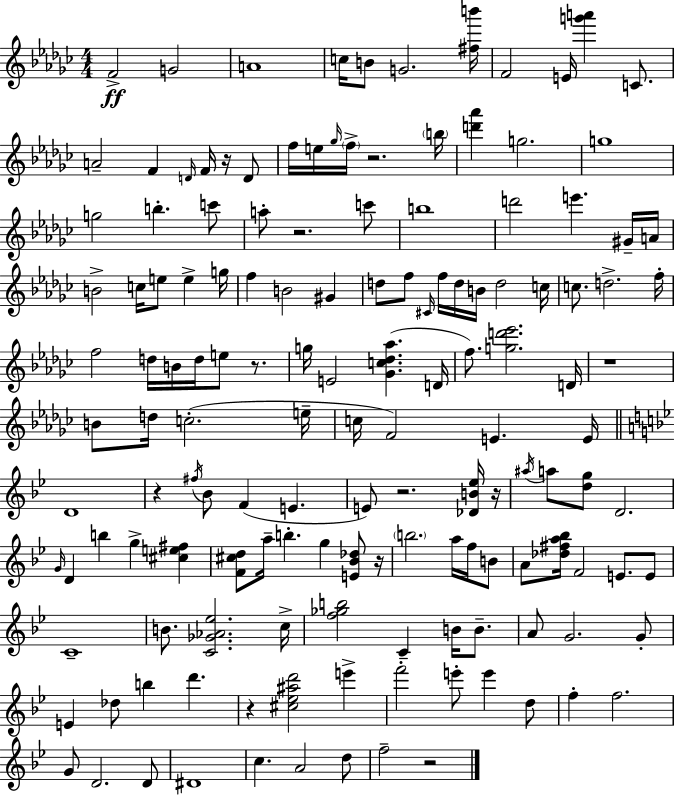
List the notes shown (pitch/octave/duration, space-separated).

F4/h G4/h A4/w C5/s B4/e G4/h. [F#5,B6]/s F4/h E4/s [G6,A6]/q C4/e. A4/h F4/q {D4/s} F4/s R/s D4/e F5/s E5/s {Gb5/s} F5/s R/h. B5/s [D6,Ab6]/q G5/h. G5/w G5/h B5/q. C6/e A5/e R/h. C6/e B5/w D6/h E6/q. G#4/s A4/s B4/h C5/s E5/e E5/q G5/s F5/q B4/h G#4/q D5/e F5/e {C#4/s} F5/s D5/s B4/s D5/h C5/s C5/e. D5/h. F5/s F5/h D5/s B4/s D5/s E5/e R/e. G5/s E4/h [Gb4,C5,Db5,Ab5]/q. D4/s F5/e. [G5,D6,Eb6]/h. D4/s R/w B4/e D5/s C5/h. E5/s C5/s F4/h E4/q. E4/s D4/w R/q {F#5/s} Bb4/e F4/q E4/q. E4/e R/h. [Db4,B4,Eb5]/s R/s {A#5/s} A5/e [D5,G5]/e D4/h. {G4/s} D4/q B5/q G5/q [C#5,E5,F#5]/q [F4,C#5,D5]/e A5/s B5/q. G5/q [E4,Bb4,Db5]/e R/s B5/h. A5/s F5/s B4/e A4/e [Db5,F#5,A5,Bb5]/s F4/h E4/e. E4/e C4/w B4/e. [C4,Gb4,Ab4,Eb5]/h. C5/s [F5,Gb5,B5]/h C4/q B4/s B4/e. A4/e G4/h. G4/e E4/q Db5/e B5/q D6/q. R/q [C#5,Eb5,A#5,D6]/h E6/q F6/h E6/e E6/q D5/e F5/q F5/h. G4/e D4/h. D4/e D#4/w C5/q. A4/h D5/e F5/h R/h